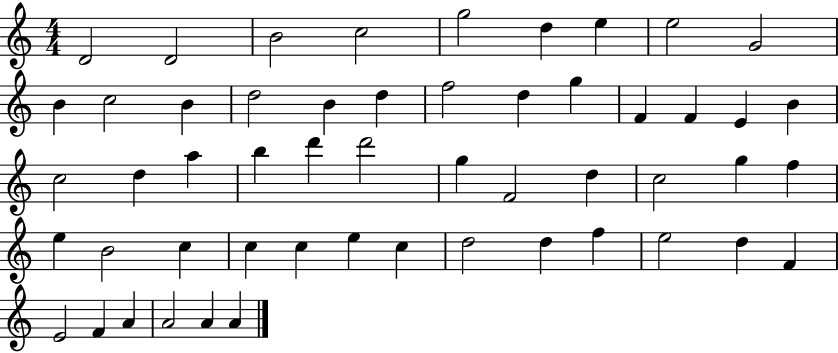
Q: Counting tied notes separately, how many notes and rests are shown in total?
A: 53